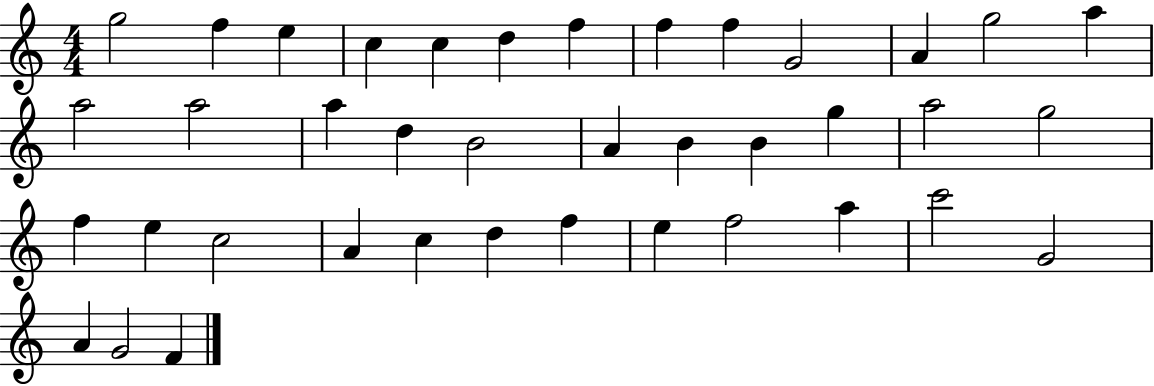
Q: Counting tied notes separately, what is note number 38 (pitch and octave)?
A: G4